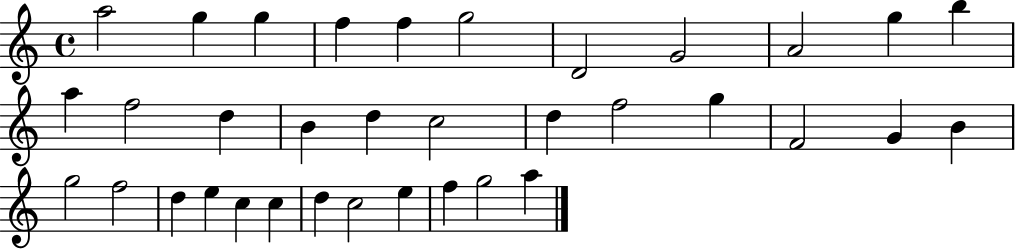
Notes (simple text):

A5/h G5/q G5/q F5/q F5/q G5/h D4/h G4/h A4/h G5/q B5/q A5/q F5/h D5/q B4/q D5/q C5/h D5/q F5/h G5/q F4/h G4/q B4/q G5/h F5/h D5/q E5/q C5/q C5/q D5/q C5/h E5/q F5/q G5/h A5/q